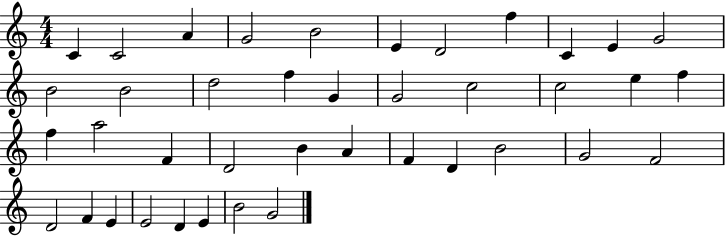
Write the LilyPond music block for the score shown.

{
  \clef treble
  \numericTimeSignature
  \time 4/4
  \key c \major
  c'4 c'2 a'4 | g'2 b'2 | e'4 d'2 f''4 | c'4 e'4 g'2 | \break b'2 b'2 | d''2 f''4 g'4 | g'2 c''2 | c''2 e''4 f''4 | \break f''4 a''2 f'4 | d'2 b'4 a'4 | f'4 d'4 b'2 | g'2 f'2 | \break d'2 f'4 e'4 | e'2 d'4 e'4 | b'2 g'2 | \bar "|."
}